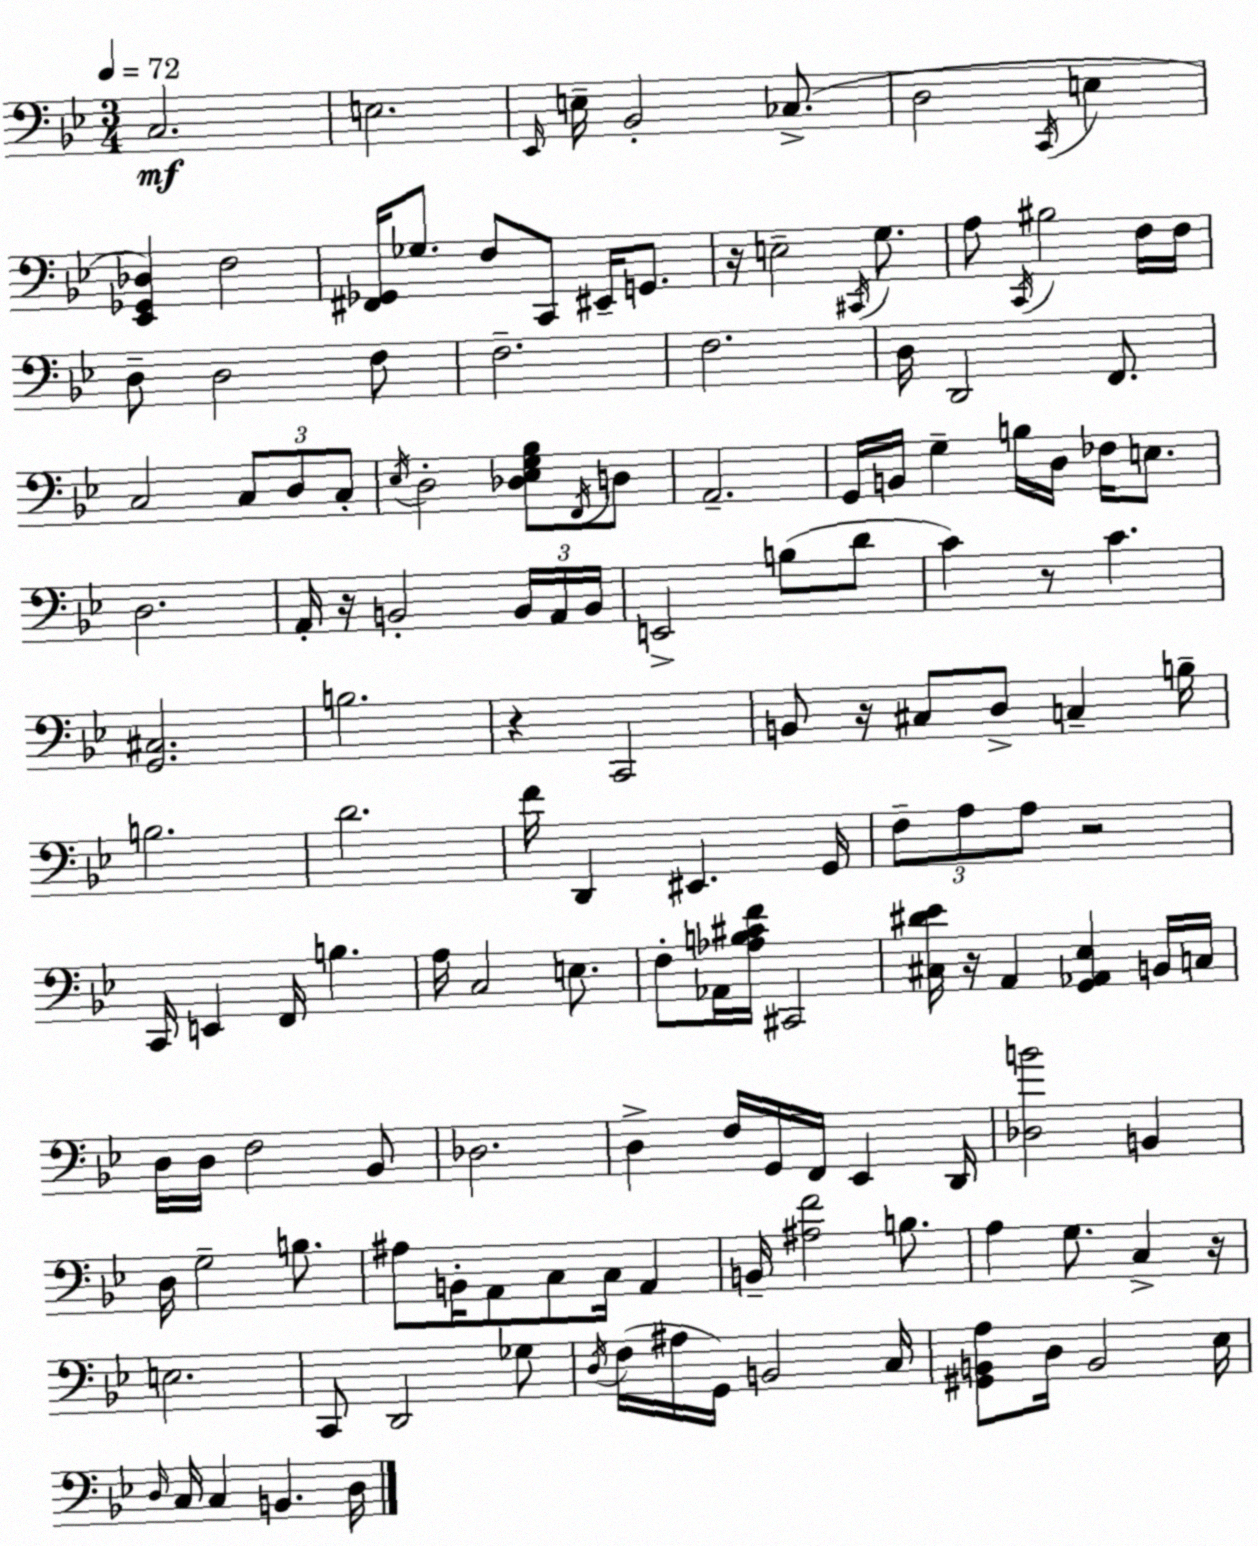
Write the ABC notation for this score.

X:1
T:
M:3/4
L:1/8
Q:1/4=72
K:Bb clef=bass
!mf!C,6 | =E,6 | {E,,/2} !tenuto!=E,/2 .B,,4 (!accent!_C,3/2 | D,4 {/C,,/2} =E,2 |
[E,,_G,,_D,]2) F,4 | [^F,,_G,,]/2 _G,3/2 =F, C,, !tenuto!^E,,/2 =G,,3/2 | z/2 !tenuto!=E,4 {/^C,,/2} G,3/2 | A, {/C,,/2} ^B,4 F,/2 F,/2 |
!tenuto!D, D,4 F, | !tenuto!F,6 | F,6 | D,/2 D,,4 F,,3/2 |
C,4 (3C, D, .C, | {/E,/2} .D,4 [_D,E,G,B,] {/F,,/2} =D, | !tenuto!A,,6 | G,,/2 =B,,/2 !tenuto!G,2 =B,/2 D,/2 _F,/2 =E,3/2 |
D,6 | .A,,/2 z/2 .=B,,4 (3=B,,/2 A,,/2 =B,,/2 | !accent!=E,,4 (=B, D | C2) z C3 |
[G,,^C,]6 | =B,6 | z2 C,,4 | =B,, z/2 ^C, !accent!D, !tenuto!=C,2 !tenuto!=B,/2 |
=B,6 | D6 | F/2 D,,2 ^E,,3 G,,/2 | (3!tenuto!F, A, A, z4 |
C,,/2 =E,,2 F,,/2 =B,3 | A,/2 C,4 =E,3/2 | .F, _A,,/2 [_A,=B,^CF]/2 ^C,,4 | [^C,^DE]/2 z/2 A,,2 [G,,_A,,E,]2 =B,,/2 =C,/2 |
D,/2 D,/2 F,4 B,, | _D,6 | !accent!D,2 F,/2 G,,/2 F,,/2 E,,2 D,,/2 | [_D,=B]4 =B,,2 |
D,/2 !tenuto!G,4 =B,3/2 | ^A, .=B,,/2 =A,, C, C,/2 =A,,2 | !tenuto!=B,,/2 [^A,F]4 =B,3/2 | A,2 G,3/2 !accent!C,2 z/2 |
=E,6 | C,, D,,4 _G, | {/D,/2} (F,/2 ^A,/2 G,,/2) =B,,4 C,/2 | [^G,,=B,,A,] D,/2 =B,,4 E,/2 |
{D,/2} C,/2 C,2 =B,,3 D,/2 |]